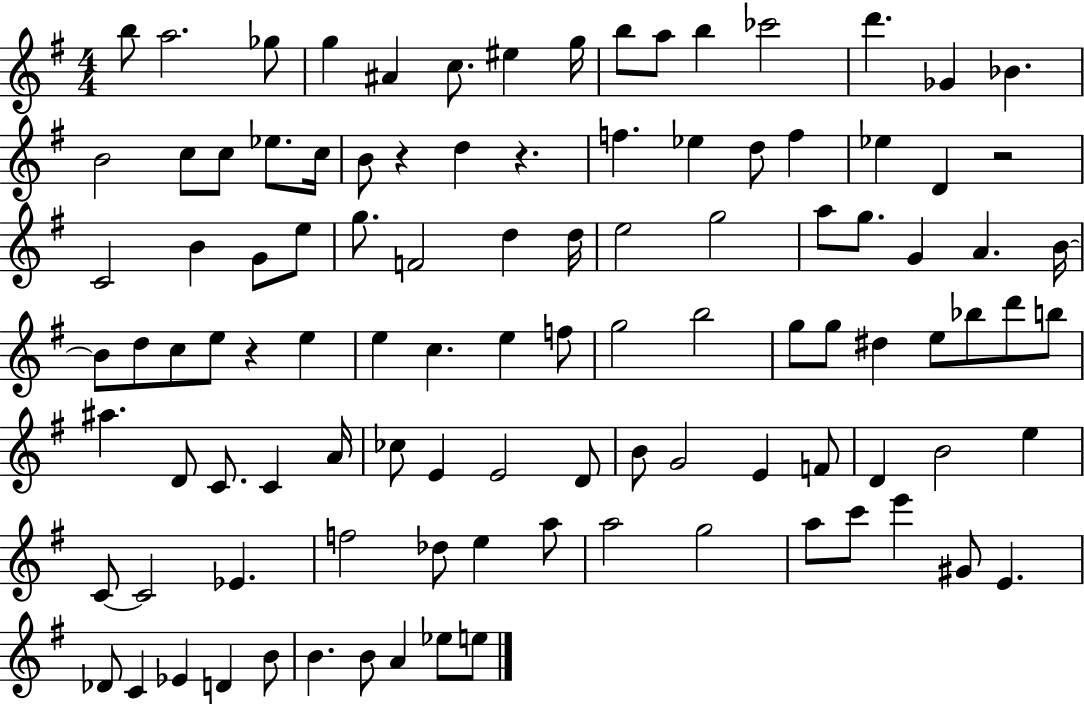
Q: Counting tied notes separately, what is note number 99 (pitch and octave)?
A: A4